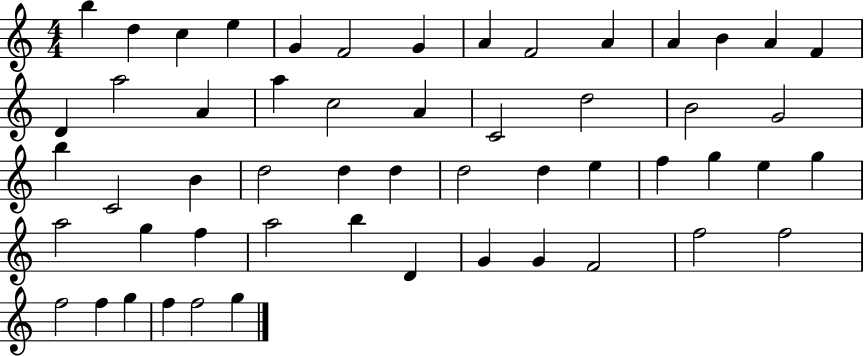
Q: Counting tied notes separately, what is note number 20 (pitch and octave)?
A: A4